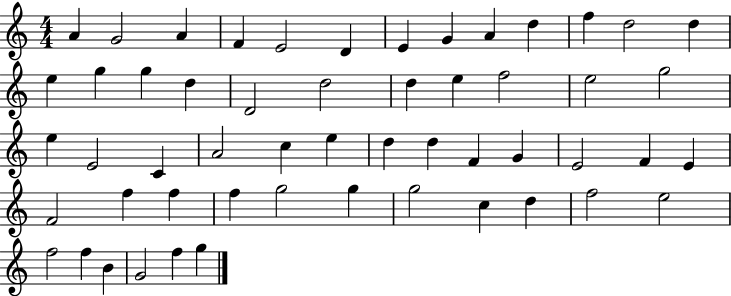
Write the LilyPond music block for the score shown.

{
  \clef treble
  \numericTimeSignature
  \time 4/4
  \key c \major
  a'4 g'2 a'4 | f'4 e'2 d'4 | e'4 g'4 a'4 d''4 | f''4 d''2 d''4 | \break e''4 g''4 g''4 d''4 | d'2 d''2 | d''4 e''4 f''2 | e''2 g''2 | \break e''4 e'2 c'4 | a'2 c''4 e''4 | d''4 d''4 f'4 g'4 | e'2 f'4 e'4 | \break f'2 f''4 f''4 | f''4 g''2 g''4 | g''2 c''4 d''4 | f''2 e''2 | \break f''2 f''4 b'4 | g'2 f''4 g''4 | \bar "|."
}